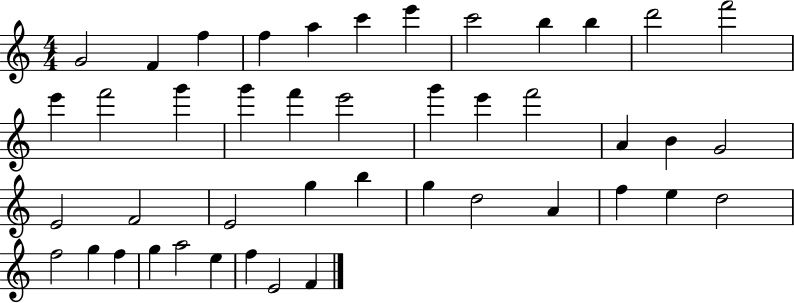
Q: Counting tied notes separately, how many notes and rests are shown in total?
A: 44